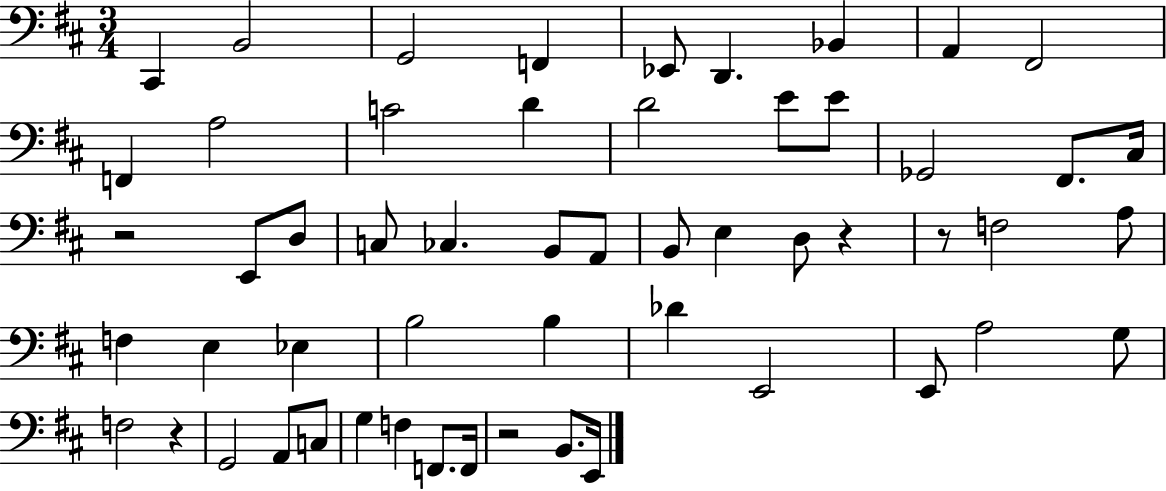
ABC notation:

X:1
T:
M:3/4
L:1/8
K:D clef=bass
C,,2 B,,4 | G,,4 =F,,2 | _E,, D,,3 _B,,2 | A,,2 F,,4 |
=F,,2 A,4 | =C4 D2 | D4 E E | _G,,4 F,,3/2 C,/2 |
z4 E,, D, | =C, _C,3 B,, A,, | B,, E,2 D, z2 | z =F,4 A, |
=F,2 E,2 _E,2 | B,4 B,2 | _D2 E,,4 | E,, A,4 G, |
=F,4 z2 | G,,4 A,, =C, | G,2 =F,2 =F,,3/2 =F,,/2 | z4 B,,3/2 E,,/2 |]